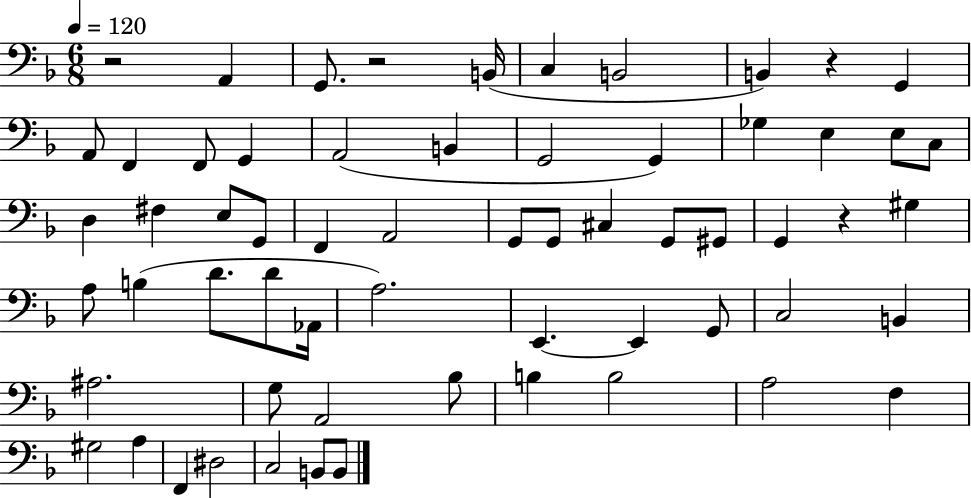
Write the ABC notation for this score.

X:1
T:
M:6/8
L:1/8
Q:1/4=120
K:F clef=bass
z4 A,,2 | G,,3/2 z4 (=B,,/2 | C,2 =B,,4 | =B,,2) z2 G,,2 |
A,, F,,2 F,, G,,2 | (A,,4 =B,,2 | G,,4 G,,2) | _G,2 E,2 E, C, |
D,2 ^F,2 E, G,, | F,,2 A,,4 | G,, G,, ^C,2 G,, ^G,, | G,,2 z2 ^G,2 |
A, (=B,2 D3/2 D _A,,/2 | A,6) | E,,3- E,,2 G,, | C,4 =B,,2 |
^A,6 | G, A,,4 B, | =B,2 =B,4 | A,4 F,2 |
^G,4 A,2 | F,,2 ^D,4 | C,4 =B,, =B,, |]